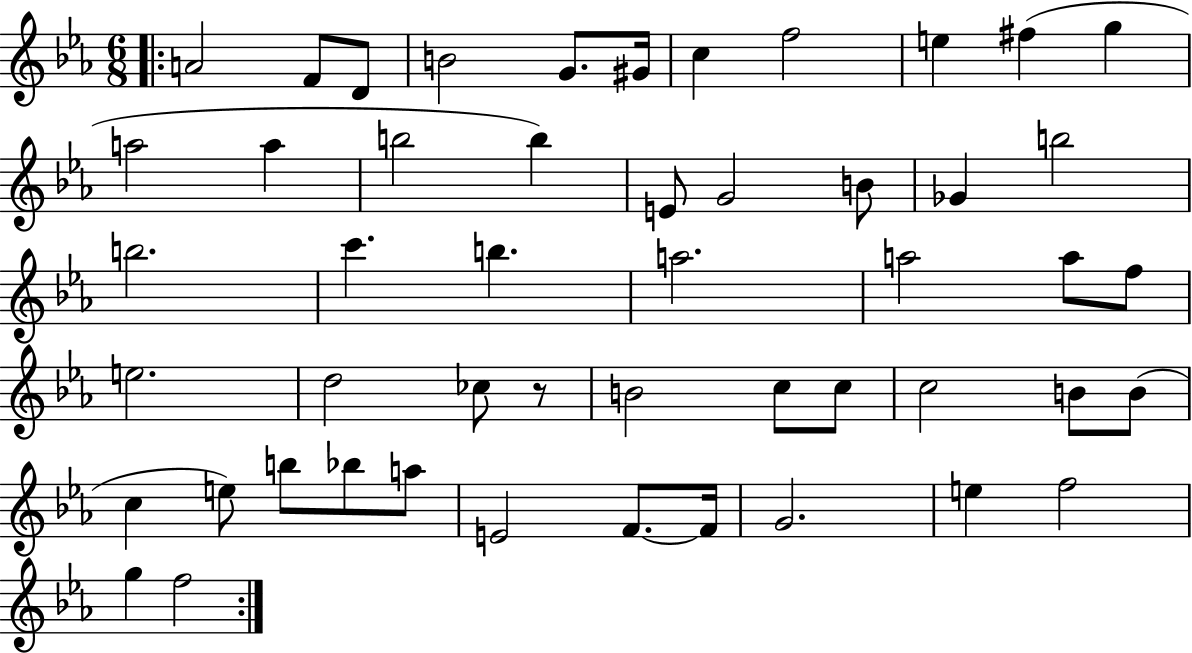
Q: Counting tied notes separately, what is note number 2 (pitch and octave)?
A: F4